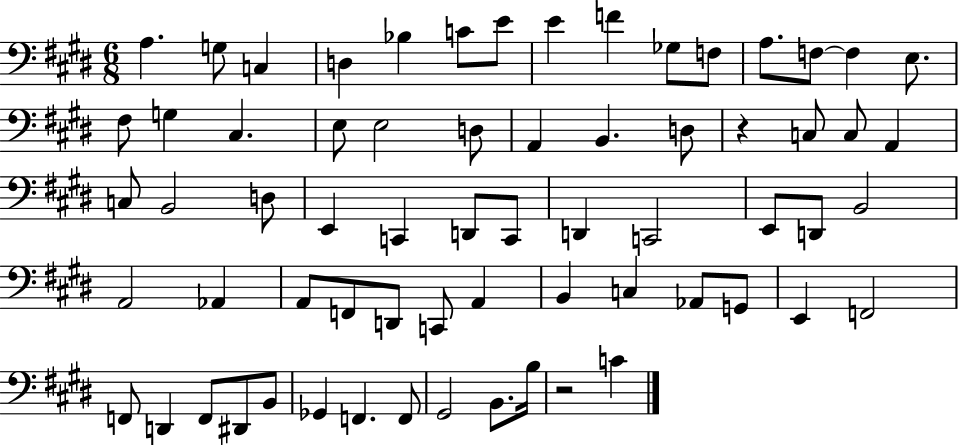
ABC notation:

X:1
T:
M:6/8
L:1/8
K:E clef=bass
A,3 =G, =C,2 | =D,2 _B,2 =C E | E2 =F2 _G, =F, | A,3/2 =F,- =F,2 E,3/2 |
F, =G,2 C,3 | E, E,4 =D, | A,,2 B,,3 =D, | z2 =C, =C, A,,2 |
=C, B,,4 =D, | E,,2 =C,,2 =D,, =C,, | =D,,2 =C,,4 | E,, =D,, B,,4 |
A,,4 _A,,2 | A,, =F,, =D,, =C,, A,,2 | B,,2 =C,2 _A,, =G,, | E,,2 =F,,4 |
=F,, =D,,2 =F,, ^D,, B,, | _G,,2 =F,,3 =F,, | G,,4 B,,3/2 B,/2 | z4 =C2 |]